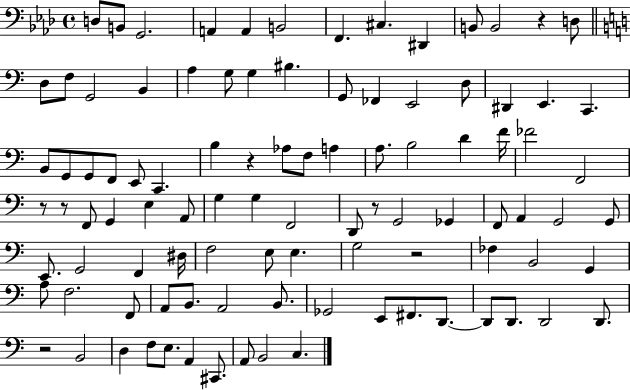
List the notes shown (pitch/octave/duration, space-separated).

D3/e B2/e G2/h. A2/q A2/q B2/h F2/q. C#3/q. D#2/q B2/e B2/h R/q D3/e D3/e F3/e G2/h B2/q A3/q G3/e G3/q B#3/q. G2/e Fb2/q E2/h D3/e D#2/q E2/q. C2/q. B2/e G2/e G2/e F2/e E2/e C2/q. B3/q R/q Ab3/e F3/e A3/q A3/e. B3/h D4/q F4/s Fb4/h F2/h R/e R/e F2/e G2/q E3/q A2/e G3/q G3/q F2/h D2/e R/e G2/h Gb2/q F2/e A2/q G2/h G2/e E2/e. G2/h F2/q D#3/s F3/h E3/e E3/q. G3/h R/h Fb3/q B2/h G2/q A3/e F3/h. F2/e A2/e B2/e. A2/h B2/e. Gb2/h E2/e F#2/e. D2/e. D2/e D2/e. D2/h D2/e. R/h B2/h D3/q F3/e E3/e. A2/q C#2/e. A2/e B2/h C3/q.